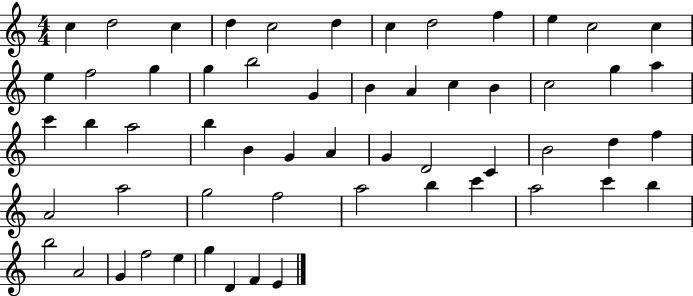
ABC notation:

X:1
T:
M:4/4
L:1/8
K:C
c2 d4 c2 | d2 c4 d2 | c2 d4 f2 | e2 c4 c2 |
e2 f4 g2 | g2 b4 G2 | B2 A2 c2 B2 | c4 g2 a2 |
c'2 b2 a4 | b2 B2 G2 A2 | G2 D4 C2 | B4 d2 f2 |
A4 a4 | g4 f4 | a4 b2 c'2 | a4 c'2 b2 |
b4 A4 | G2 f4 e2 | g2 D2 F2 E2 |]